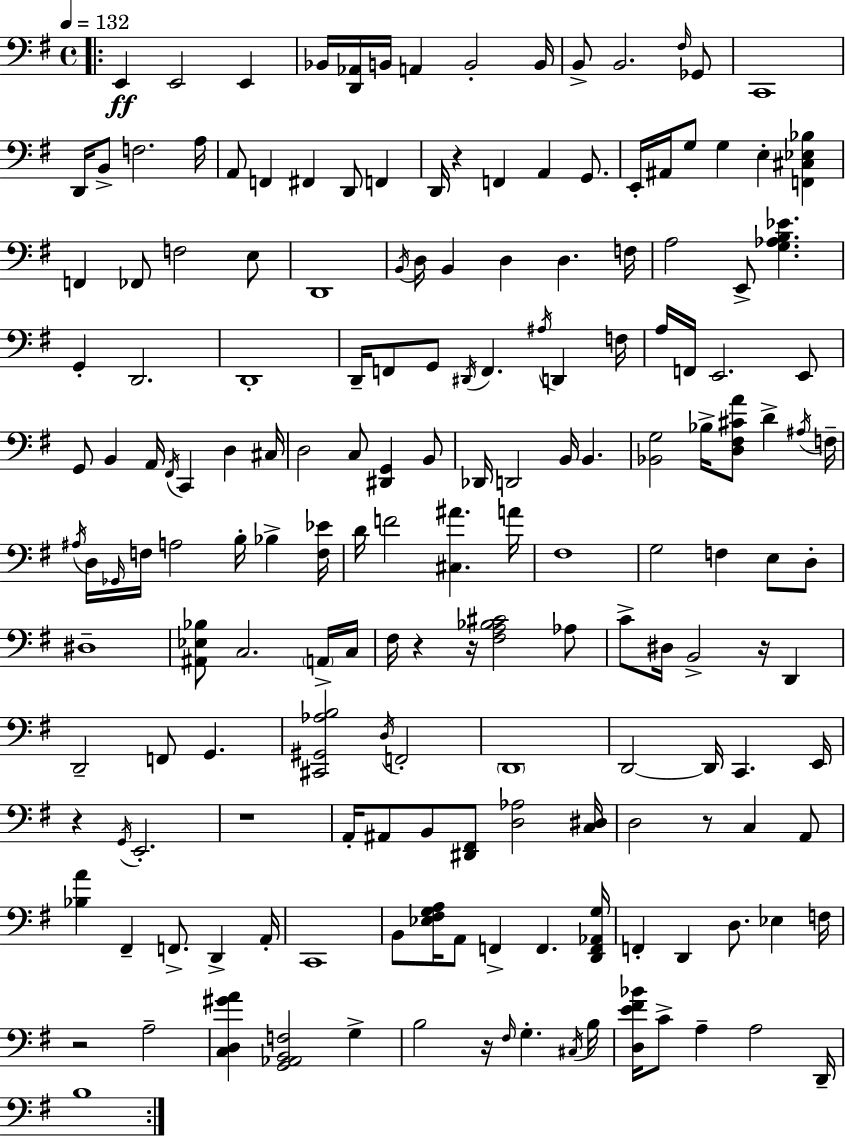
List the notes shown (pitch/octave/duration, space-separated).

E2/q E2/h E2/q Bb2/s [D2,Ab2]/s B2/s A2/q B2/h B2/s B2/e B2/h. {F#3/s} Gb2/e C2/w D2/s B2/e F3/h. A3/s A2/e F2/q F#2/q D2/e F2/q D2/s R/q F2/q A2/q G2/e. E2/s A#2/s G3/e G3/q E3/q [F2,C#3,Eb3,Bb3]/q F2/q Fb2/e F3/h E3/e D2/w {B2/s} D3/s B2/q D3/q D3/q. F3/s A3/h E2/e [G3,Ab3,B3,Eb4]/q. G2/q D2/h. D2/w D2/s F2/e G2/e {D#2/s} F2/q. {A#3/s} D2/q F3/s A3/s F2/s E2/h. E2/e G2/e B2/q A2/s {F#2/s} C2/q D3/q C#3/s D3/h C3/e [D#2,G2]/q B2/e Db2/s D2/h B2/s B2/q. [Bb2,G3]/h Bb3/s [D3,F#3,C#4,A4]/e D4/q {A#3/s} F3/s {A#3/s} D3/s {Gb2/s} F3/s A3/h B3/s Bb3/q [F3,Eb4]/s D4/s F4/h [C#3,A#4]/q. A4/s F#3/w G3/h F3/q E3/e D3/e D#3/w [A#2,Eb3,Bb3]/e C3/h. A2/s C3/s F#3/s R/q R/s [F#3,A3,Bb3,C#4]/h Ab3/e C4/e D#3/s B2/h R/s D2/q D2/h F2/e G2/q. [C#2,G#2,Ab3,B3]/h {D3/s} F2/h D2/w D2/h D2/s C2/q. E2/s R/q {G2/s} E2/h. R/w A2/s A#2/e B2/e [D#2,F#2]/e [D3,Ab3]/h [C3,D#3]/s D3/h R/e C3/q A2/e [Bb3,A4]/q F#2/q F2/e. D2/q A2/s C2/w B2/e [Eb3,F#3,G3,A3]/s A2/e F2/q F2/q. [D2,F2,Ab2,G3]/s F2/q D2/q D3/e. Eb3/q F3/s R/h A3/h [C3,D3,G#4,A4]/q [G2,Ab2,B2,F3]/h G3/q B3/h R/s {F#3/s} G3/q. {C#3/s} B3/s [D3,E4,F#4,Bb4]/s C4/e A3/q A3/h D2/s B3/w